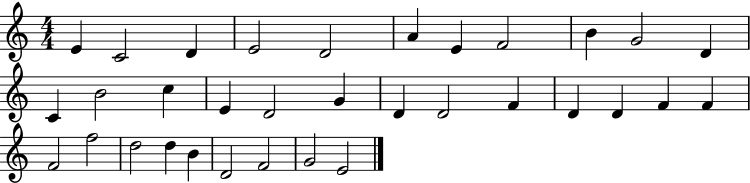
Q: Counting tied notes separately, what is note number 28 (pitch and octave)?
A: D5